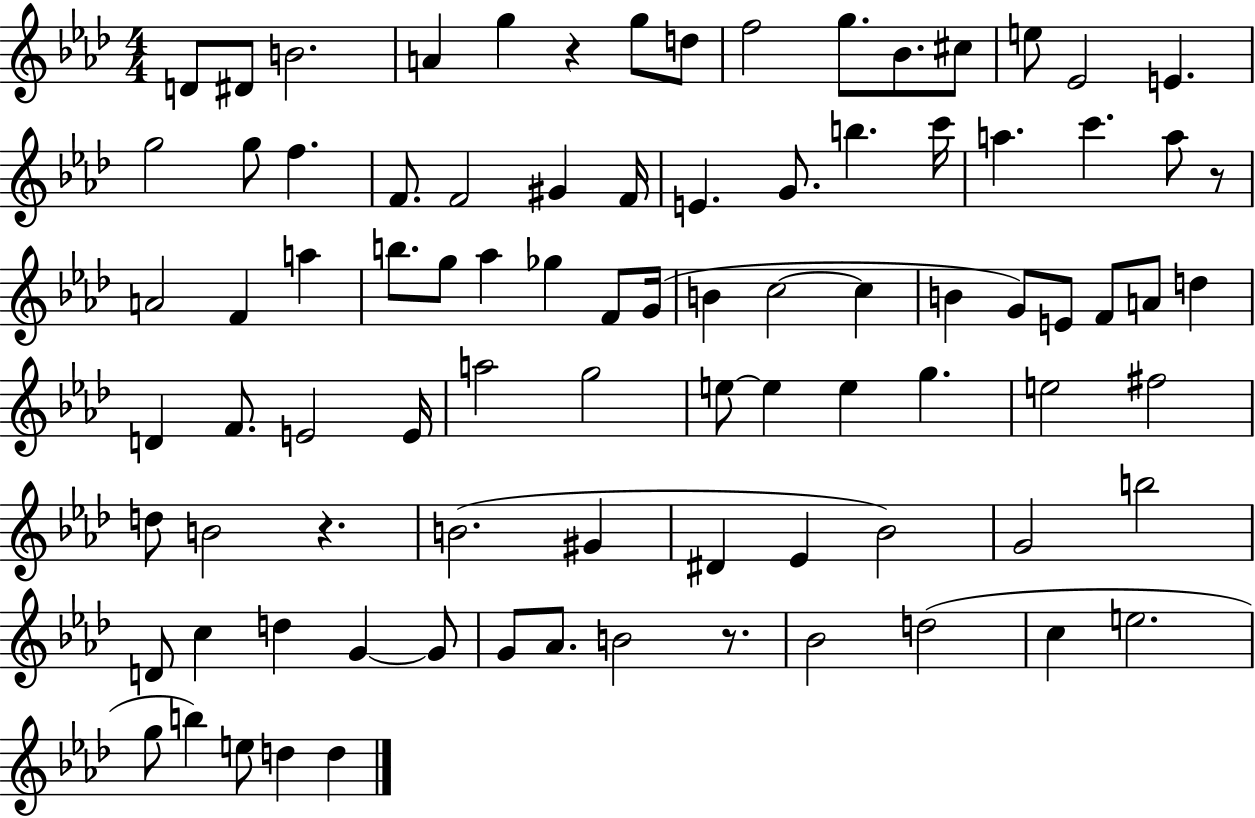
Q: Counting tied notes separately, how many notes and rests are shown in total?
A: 88